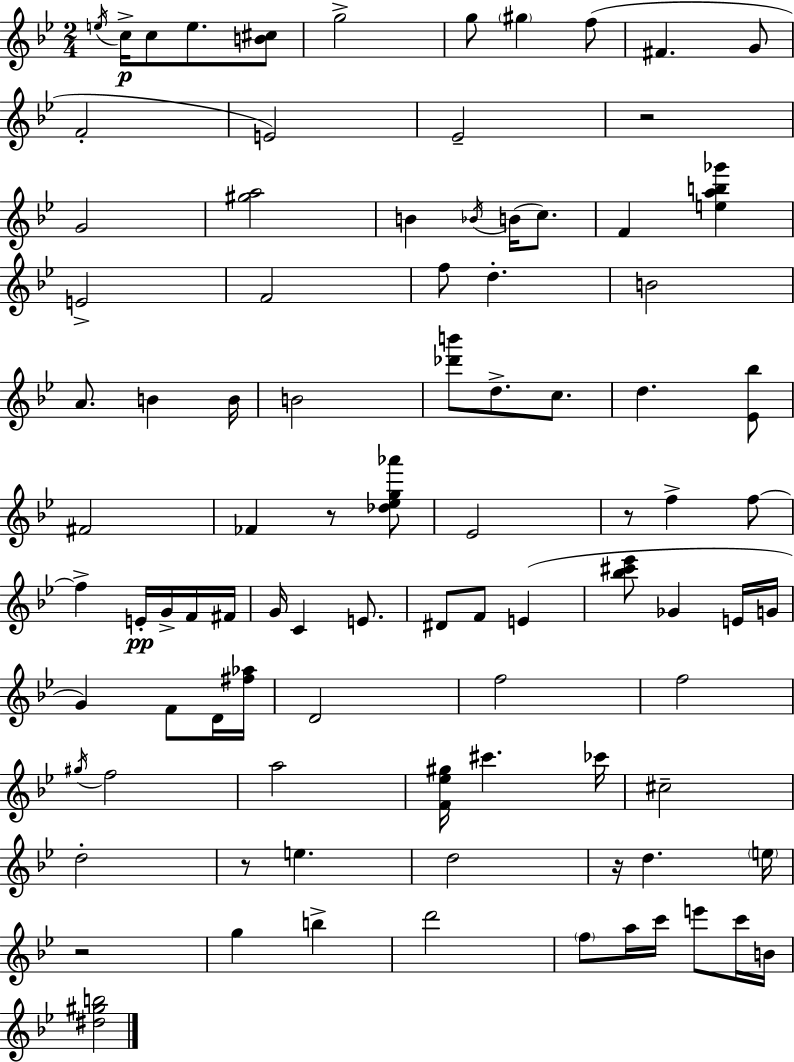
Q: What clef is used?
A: treble